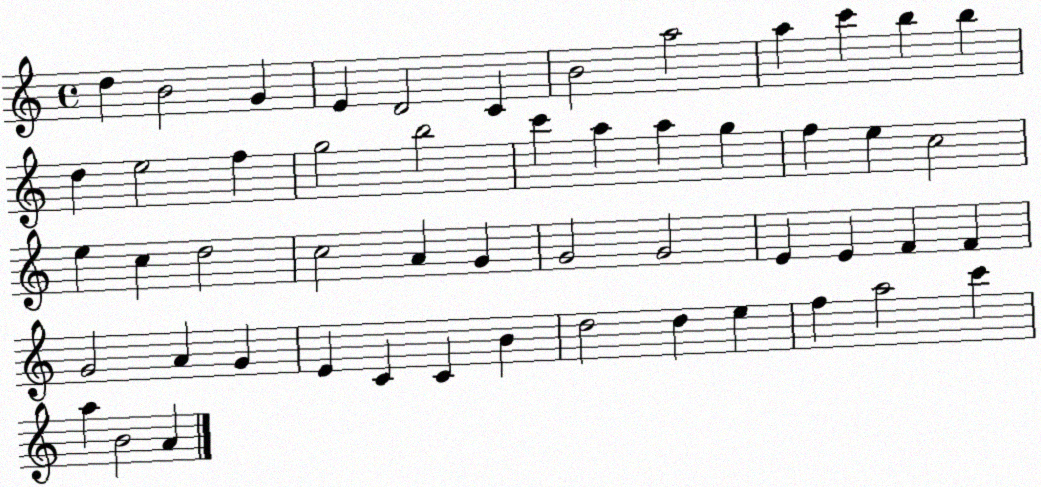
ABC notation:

X:1
T:
M:C
L:1/8
K:C
d2 B4 G2 | E2 D4 C2 | B4 a4 | a2 c'2 b2 b2 |
d2 e4 f2 | g4 b4 | c'2 a2 a2 g2 | f2 e2 c4 |
e2 c2 d4 | c4 A2 G2 | G4 G4 | E2 E2 F2 F2 |
G4 A2 G2 | E2 C2 C2 B2 | d4 d2 e2 | f2 a4 c'2 |
a2 B4 A2 |]